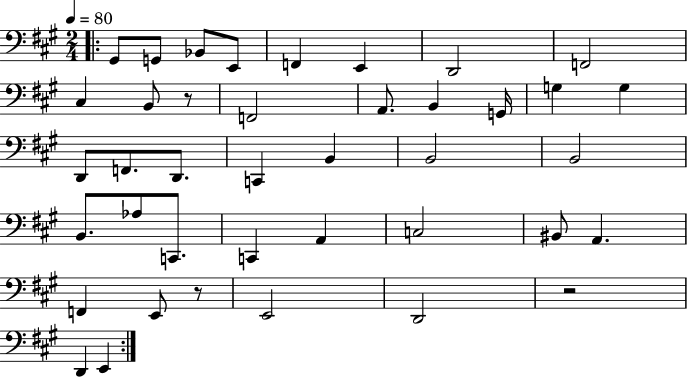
X:1
T:
M:2/4
L:1/8
Q:1/4=80
K:A clef=bass
|: G,, =G,, _B,, E,, | =F,,2 E,,2 | D,,4 | =F,,4 |
C,2 B,, z | =F,,4 | A,,3/2 B,,2 =G,,/2 | =G,2 =G,2 |
D,, =F,,3/2 D,,3/2 | =C,,2 B,,2 | B,,4 | B,,4 |
B,,3/2 _A, =C,,3/2 | =C,,2 A,,2 | =C,4 | ^B,, A,,3 |
=F,,2 E,, z | E,,4 | D,,4 | z4 |
D,,2 E,,2 :|